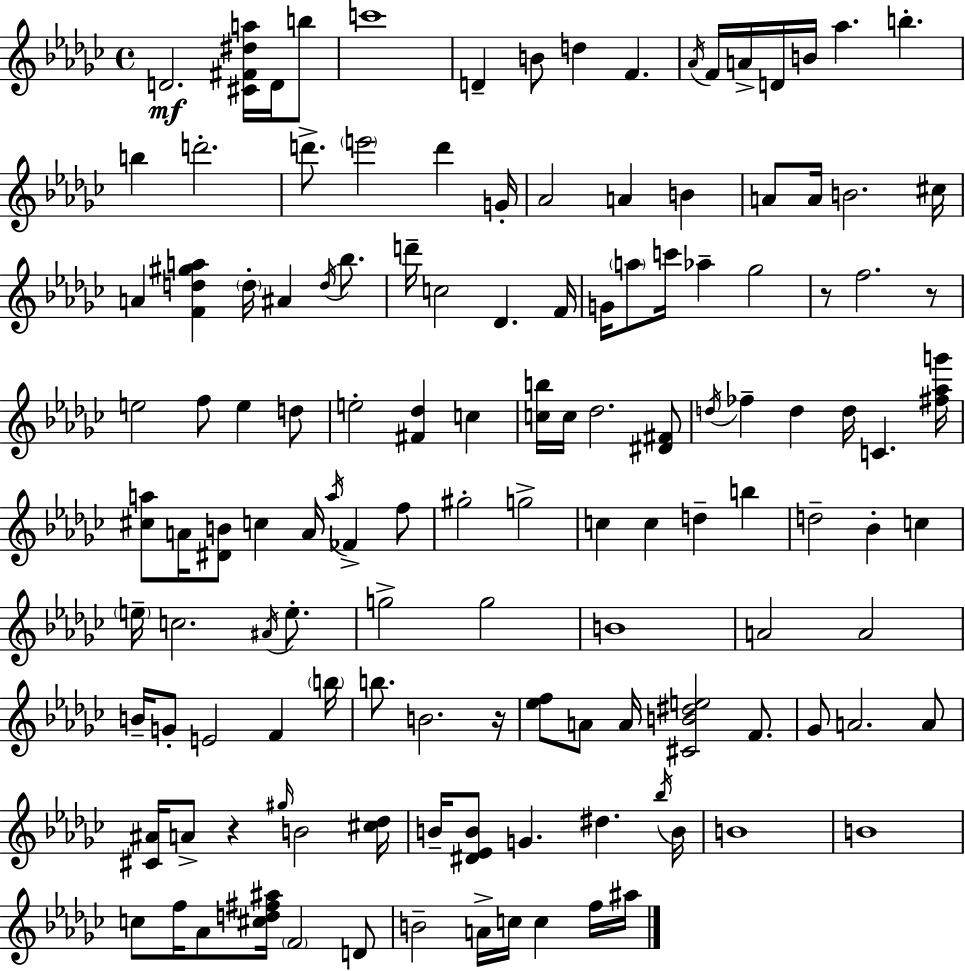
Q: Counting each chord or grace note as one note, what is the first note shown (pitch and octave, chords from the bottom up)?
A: D4